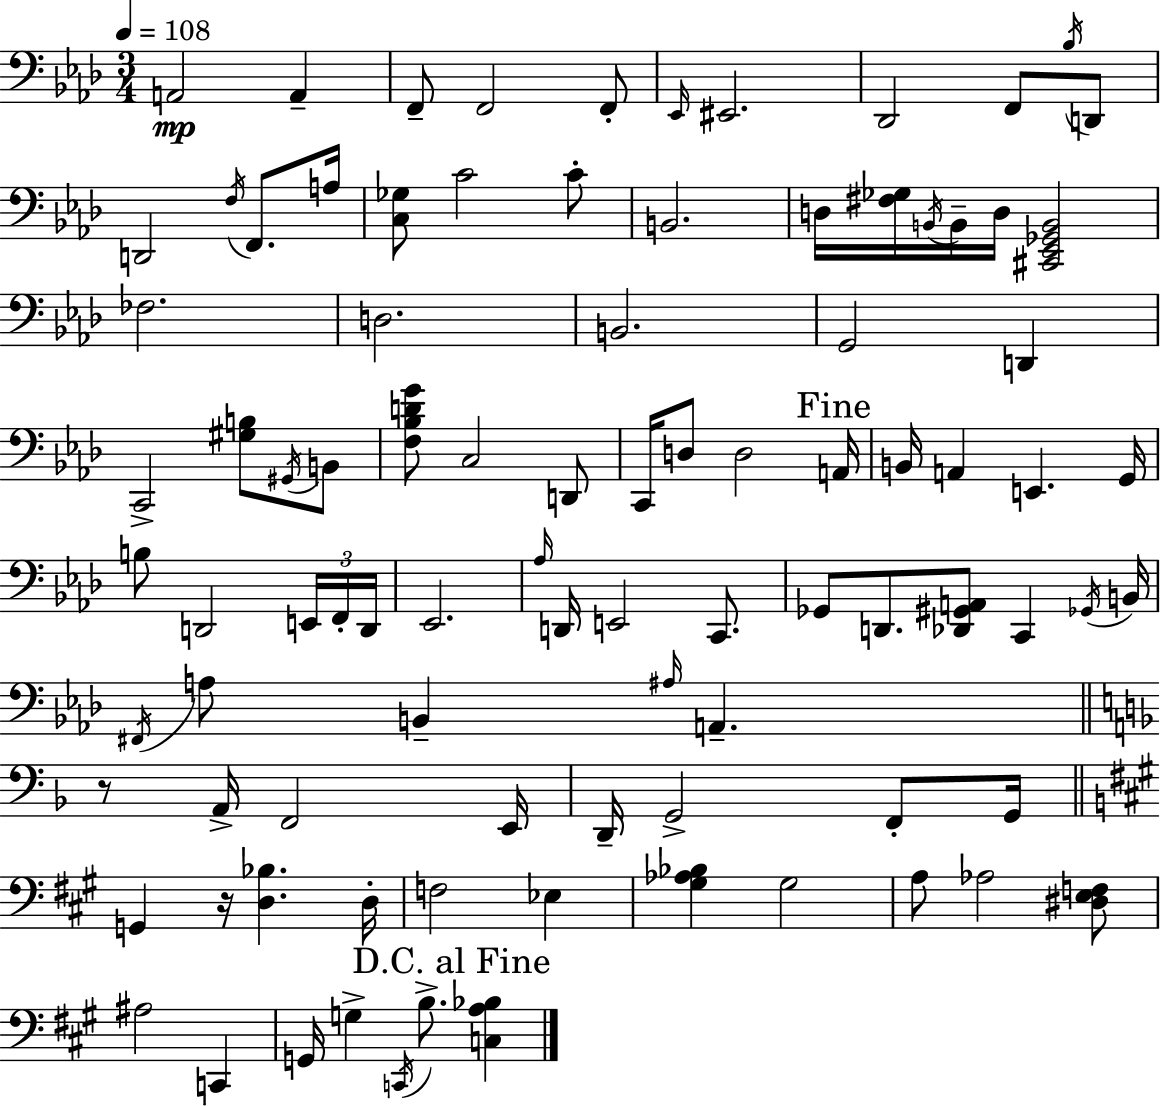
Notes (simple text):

A2/h A2/q F2/e F2/h F2/e {Eb2/s} E#2/h. Db2/h F2/e {Bb3/s} D2/e D2/h {F3/s} F2/e. A3/s [C3,Gb3]/e C4/h C4/e B2/h. D3/s [F#3,Gb3]/s {B2/s} B2/s D3/s [C#2,Eb2,Gb2,B2]/h Fb3/h. D3/h. B2/h. G2/h D2/q C2/h [G#3,B3]/e {G#2/s} B2/e [F3,Bb3,D4,G4]/e C3/h D2/e C2/s D3/e D3/h A2/s B2/s A2/q E2/q. G2/s B3/e D2/h 3(E2/s F2/s D2/s) Eb2/h. {Ab3/s} D2/s E2/h C2/e. Gb2/e D2/e. [Db2,G#2,A2]/e C2/q {Gb2/s} B2/s {F#2/s} A3/e B2/q {A#3/s} A2/q. R/e A2/s F2/h E2/s D2/s G2/h F2/e G2/s G2/q R/s [D3,Bb3]/q. D3/s F3/h Eb3/q [G#3,Ab3,Bb3]/q G#3/h A3/e Ab3/h [D#3,E3,F3]/e A#3/h C2/q G2/s G3/q {C2/s} B3/e. [C3,A3,Bb3]/q